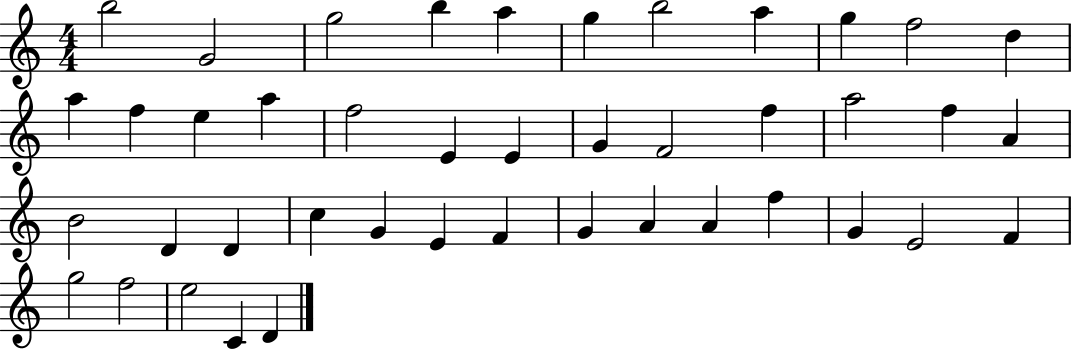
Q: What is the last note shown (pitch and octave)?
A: D4